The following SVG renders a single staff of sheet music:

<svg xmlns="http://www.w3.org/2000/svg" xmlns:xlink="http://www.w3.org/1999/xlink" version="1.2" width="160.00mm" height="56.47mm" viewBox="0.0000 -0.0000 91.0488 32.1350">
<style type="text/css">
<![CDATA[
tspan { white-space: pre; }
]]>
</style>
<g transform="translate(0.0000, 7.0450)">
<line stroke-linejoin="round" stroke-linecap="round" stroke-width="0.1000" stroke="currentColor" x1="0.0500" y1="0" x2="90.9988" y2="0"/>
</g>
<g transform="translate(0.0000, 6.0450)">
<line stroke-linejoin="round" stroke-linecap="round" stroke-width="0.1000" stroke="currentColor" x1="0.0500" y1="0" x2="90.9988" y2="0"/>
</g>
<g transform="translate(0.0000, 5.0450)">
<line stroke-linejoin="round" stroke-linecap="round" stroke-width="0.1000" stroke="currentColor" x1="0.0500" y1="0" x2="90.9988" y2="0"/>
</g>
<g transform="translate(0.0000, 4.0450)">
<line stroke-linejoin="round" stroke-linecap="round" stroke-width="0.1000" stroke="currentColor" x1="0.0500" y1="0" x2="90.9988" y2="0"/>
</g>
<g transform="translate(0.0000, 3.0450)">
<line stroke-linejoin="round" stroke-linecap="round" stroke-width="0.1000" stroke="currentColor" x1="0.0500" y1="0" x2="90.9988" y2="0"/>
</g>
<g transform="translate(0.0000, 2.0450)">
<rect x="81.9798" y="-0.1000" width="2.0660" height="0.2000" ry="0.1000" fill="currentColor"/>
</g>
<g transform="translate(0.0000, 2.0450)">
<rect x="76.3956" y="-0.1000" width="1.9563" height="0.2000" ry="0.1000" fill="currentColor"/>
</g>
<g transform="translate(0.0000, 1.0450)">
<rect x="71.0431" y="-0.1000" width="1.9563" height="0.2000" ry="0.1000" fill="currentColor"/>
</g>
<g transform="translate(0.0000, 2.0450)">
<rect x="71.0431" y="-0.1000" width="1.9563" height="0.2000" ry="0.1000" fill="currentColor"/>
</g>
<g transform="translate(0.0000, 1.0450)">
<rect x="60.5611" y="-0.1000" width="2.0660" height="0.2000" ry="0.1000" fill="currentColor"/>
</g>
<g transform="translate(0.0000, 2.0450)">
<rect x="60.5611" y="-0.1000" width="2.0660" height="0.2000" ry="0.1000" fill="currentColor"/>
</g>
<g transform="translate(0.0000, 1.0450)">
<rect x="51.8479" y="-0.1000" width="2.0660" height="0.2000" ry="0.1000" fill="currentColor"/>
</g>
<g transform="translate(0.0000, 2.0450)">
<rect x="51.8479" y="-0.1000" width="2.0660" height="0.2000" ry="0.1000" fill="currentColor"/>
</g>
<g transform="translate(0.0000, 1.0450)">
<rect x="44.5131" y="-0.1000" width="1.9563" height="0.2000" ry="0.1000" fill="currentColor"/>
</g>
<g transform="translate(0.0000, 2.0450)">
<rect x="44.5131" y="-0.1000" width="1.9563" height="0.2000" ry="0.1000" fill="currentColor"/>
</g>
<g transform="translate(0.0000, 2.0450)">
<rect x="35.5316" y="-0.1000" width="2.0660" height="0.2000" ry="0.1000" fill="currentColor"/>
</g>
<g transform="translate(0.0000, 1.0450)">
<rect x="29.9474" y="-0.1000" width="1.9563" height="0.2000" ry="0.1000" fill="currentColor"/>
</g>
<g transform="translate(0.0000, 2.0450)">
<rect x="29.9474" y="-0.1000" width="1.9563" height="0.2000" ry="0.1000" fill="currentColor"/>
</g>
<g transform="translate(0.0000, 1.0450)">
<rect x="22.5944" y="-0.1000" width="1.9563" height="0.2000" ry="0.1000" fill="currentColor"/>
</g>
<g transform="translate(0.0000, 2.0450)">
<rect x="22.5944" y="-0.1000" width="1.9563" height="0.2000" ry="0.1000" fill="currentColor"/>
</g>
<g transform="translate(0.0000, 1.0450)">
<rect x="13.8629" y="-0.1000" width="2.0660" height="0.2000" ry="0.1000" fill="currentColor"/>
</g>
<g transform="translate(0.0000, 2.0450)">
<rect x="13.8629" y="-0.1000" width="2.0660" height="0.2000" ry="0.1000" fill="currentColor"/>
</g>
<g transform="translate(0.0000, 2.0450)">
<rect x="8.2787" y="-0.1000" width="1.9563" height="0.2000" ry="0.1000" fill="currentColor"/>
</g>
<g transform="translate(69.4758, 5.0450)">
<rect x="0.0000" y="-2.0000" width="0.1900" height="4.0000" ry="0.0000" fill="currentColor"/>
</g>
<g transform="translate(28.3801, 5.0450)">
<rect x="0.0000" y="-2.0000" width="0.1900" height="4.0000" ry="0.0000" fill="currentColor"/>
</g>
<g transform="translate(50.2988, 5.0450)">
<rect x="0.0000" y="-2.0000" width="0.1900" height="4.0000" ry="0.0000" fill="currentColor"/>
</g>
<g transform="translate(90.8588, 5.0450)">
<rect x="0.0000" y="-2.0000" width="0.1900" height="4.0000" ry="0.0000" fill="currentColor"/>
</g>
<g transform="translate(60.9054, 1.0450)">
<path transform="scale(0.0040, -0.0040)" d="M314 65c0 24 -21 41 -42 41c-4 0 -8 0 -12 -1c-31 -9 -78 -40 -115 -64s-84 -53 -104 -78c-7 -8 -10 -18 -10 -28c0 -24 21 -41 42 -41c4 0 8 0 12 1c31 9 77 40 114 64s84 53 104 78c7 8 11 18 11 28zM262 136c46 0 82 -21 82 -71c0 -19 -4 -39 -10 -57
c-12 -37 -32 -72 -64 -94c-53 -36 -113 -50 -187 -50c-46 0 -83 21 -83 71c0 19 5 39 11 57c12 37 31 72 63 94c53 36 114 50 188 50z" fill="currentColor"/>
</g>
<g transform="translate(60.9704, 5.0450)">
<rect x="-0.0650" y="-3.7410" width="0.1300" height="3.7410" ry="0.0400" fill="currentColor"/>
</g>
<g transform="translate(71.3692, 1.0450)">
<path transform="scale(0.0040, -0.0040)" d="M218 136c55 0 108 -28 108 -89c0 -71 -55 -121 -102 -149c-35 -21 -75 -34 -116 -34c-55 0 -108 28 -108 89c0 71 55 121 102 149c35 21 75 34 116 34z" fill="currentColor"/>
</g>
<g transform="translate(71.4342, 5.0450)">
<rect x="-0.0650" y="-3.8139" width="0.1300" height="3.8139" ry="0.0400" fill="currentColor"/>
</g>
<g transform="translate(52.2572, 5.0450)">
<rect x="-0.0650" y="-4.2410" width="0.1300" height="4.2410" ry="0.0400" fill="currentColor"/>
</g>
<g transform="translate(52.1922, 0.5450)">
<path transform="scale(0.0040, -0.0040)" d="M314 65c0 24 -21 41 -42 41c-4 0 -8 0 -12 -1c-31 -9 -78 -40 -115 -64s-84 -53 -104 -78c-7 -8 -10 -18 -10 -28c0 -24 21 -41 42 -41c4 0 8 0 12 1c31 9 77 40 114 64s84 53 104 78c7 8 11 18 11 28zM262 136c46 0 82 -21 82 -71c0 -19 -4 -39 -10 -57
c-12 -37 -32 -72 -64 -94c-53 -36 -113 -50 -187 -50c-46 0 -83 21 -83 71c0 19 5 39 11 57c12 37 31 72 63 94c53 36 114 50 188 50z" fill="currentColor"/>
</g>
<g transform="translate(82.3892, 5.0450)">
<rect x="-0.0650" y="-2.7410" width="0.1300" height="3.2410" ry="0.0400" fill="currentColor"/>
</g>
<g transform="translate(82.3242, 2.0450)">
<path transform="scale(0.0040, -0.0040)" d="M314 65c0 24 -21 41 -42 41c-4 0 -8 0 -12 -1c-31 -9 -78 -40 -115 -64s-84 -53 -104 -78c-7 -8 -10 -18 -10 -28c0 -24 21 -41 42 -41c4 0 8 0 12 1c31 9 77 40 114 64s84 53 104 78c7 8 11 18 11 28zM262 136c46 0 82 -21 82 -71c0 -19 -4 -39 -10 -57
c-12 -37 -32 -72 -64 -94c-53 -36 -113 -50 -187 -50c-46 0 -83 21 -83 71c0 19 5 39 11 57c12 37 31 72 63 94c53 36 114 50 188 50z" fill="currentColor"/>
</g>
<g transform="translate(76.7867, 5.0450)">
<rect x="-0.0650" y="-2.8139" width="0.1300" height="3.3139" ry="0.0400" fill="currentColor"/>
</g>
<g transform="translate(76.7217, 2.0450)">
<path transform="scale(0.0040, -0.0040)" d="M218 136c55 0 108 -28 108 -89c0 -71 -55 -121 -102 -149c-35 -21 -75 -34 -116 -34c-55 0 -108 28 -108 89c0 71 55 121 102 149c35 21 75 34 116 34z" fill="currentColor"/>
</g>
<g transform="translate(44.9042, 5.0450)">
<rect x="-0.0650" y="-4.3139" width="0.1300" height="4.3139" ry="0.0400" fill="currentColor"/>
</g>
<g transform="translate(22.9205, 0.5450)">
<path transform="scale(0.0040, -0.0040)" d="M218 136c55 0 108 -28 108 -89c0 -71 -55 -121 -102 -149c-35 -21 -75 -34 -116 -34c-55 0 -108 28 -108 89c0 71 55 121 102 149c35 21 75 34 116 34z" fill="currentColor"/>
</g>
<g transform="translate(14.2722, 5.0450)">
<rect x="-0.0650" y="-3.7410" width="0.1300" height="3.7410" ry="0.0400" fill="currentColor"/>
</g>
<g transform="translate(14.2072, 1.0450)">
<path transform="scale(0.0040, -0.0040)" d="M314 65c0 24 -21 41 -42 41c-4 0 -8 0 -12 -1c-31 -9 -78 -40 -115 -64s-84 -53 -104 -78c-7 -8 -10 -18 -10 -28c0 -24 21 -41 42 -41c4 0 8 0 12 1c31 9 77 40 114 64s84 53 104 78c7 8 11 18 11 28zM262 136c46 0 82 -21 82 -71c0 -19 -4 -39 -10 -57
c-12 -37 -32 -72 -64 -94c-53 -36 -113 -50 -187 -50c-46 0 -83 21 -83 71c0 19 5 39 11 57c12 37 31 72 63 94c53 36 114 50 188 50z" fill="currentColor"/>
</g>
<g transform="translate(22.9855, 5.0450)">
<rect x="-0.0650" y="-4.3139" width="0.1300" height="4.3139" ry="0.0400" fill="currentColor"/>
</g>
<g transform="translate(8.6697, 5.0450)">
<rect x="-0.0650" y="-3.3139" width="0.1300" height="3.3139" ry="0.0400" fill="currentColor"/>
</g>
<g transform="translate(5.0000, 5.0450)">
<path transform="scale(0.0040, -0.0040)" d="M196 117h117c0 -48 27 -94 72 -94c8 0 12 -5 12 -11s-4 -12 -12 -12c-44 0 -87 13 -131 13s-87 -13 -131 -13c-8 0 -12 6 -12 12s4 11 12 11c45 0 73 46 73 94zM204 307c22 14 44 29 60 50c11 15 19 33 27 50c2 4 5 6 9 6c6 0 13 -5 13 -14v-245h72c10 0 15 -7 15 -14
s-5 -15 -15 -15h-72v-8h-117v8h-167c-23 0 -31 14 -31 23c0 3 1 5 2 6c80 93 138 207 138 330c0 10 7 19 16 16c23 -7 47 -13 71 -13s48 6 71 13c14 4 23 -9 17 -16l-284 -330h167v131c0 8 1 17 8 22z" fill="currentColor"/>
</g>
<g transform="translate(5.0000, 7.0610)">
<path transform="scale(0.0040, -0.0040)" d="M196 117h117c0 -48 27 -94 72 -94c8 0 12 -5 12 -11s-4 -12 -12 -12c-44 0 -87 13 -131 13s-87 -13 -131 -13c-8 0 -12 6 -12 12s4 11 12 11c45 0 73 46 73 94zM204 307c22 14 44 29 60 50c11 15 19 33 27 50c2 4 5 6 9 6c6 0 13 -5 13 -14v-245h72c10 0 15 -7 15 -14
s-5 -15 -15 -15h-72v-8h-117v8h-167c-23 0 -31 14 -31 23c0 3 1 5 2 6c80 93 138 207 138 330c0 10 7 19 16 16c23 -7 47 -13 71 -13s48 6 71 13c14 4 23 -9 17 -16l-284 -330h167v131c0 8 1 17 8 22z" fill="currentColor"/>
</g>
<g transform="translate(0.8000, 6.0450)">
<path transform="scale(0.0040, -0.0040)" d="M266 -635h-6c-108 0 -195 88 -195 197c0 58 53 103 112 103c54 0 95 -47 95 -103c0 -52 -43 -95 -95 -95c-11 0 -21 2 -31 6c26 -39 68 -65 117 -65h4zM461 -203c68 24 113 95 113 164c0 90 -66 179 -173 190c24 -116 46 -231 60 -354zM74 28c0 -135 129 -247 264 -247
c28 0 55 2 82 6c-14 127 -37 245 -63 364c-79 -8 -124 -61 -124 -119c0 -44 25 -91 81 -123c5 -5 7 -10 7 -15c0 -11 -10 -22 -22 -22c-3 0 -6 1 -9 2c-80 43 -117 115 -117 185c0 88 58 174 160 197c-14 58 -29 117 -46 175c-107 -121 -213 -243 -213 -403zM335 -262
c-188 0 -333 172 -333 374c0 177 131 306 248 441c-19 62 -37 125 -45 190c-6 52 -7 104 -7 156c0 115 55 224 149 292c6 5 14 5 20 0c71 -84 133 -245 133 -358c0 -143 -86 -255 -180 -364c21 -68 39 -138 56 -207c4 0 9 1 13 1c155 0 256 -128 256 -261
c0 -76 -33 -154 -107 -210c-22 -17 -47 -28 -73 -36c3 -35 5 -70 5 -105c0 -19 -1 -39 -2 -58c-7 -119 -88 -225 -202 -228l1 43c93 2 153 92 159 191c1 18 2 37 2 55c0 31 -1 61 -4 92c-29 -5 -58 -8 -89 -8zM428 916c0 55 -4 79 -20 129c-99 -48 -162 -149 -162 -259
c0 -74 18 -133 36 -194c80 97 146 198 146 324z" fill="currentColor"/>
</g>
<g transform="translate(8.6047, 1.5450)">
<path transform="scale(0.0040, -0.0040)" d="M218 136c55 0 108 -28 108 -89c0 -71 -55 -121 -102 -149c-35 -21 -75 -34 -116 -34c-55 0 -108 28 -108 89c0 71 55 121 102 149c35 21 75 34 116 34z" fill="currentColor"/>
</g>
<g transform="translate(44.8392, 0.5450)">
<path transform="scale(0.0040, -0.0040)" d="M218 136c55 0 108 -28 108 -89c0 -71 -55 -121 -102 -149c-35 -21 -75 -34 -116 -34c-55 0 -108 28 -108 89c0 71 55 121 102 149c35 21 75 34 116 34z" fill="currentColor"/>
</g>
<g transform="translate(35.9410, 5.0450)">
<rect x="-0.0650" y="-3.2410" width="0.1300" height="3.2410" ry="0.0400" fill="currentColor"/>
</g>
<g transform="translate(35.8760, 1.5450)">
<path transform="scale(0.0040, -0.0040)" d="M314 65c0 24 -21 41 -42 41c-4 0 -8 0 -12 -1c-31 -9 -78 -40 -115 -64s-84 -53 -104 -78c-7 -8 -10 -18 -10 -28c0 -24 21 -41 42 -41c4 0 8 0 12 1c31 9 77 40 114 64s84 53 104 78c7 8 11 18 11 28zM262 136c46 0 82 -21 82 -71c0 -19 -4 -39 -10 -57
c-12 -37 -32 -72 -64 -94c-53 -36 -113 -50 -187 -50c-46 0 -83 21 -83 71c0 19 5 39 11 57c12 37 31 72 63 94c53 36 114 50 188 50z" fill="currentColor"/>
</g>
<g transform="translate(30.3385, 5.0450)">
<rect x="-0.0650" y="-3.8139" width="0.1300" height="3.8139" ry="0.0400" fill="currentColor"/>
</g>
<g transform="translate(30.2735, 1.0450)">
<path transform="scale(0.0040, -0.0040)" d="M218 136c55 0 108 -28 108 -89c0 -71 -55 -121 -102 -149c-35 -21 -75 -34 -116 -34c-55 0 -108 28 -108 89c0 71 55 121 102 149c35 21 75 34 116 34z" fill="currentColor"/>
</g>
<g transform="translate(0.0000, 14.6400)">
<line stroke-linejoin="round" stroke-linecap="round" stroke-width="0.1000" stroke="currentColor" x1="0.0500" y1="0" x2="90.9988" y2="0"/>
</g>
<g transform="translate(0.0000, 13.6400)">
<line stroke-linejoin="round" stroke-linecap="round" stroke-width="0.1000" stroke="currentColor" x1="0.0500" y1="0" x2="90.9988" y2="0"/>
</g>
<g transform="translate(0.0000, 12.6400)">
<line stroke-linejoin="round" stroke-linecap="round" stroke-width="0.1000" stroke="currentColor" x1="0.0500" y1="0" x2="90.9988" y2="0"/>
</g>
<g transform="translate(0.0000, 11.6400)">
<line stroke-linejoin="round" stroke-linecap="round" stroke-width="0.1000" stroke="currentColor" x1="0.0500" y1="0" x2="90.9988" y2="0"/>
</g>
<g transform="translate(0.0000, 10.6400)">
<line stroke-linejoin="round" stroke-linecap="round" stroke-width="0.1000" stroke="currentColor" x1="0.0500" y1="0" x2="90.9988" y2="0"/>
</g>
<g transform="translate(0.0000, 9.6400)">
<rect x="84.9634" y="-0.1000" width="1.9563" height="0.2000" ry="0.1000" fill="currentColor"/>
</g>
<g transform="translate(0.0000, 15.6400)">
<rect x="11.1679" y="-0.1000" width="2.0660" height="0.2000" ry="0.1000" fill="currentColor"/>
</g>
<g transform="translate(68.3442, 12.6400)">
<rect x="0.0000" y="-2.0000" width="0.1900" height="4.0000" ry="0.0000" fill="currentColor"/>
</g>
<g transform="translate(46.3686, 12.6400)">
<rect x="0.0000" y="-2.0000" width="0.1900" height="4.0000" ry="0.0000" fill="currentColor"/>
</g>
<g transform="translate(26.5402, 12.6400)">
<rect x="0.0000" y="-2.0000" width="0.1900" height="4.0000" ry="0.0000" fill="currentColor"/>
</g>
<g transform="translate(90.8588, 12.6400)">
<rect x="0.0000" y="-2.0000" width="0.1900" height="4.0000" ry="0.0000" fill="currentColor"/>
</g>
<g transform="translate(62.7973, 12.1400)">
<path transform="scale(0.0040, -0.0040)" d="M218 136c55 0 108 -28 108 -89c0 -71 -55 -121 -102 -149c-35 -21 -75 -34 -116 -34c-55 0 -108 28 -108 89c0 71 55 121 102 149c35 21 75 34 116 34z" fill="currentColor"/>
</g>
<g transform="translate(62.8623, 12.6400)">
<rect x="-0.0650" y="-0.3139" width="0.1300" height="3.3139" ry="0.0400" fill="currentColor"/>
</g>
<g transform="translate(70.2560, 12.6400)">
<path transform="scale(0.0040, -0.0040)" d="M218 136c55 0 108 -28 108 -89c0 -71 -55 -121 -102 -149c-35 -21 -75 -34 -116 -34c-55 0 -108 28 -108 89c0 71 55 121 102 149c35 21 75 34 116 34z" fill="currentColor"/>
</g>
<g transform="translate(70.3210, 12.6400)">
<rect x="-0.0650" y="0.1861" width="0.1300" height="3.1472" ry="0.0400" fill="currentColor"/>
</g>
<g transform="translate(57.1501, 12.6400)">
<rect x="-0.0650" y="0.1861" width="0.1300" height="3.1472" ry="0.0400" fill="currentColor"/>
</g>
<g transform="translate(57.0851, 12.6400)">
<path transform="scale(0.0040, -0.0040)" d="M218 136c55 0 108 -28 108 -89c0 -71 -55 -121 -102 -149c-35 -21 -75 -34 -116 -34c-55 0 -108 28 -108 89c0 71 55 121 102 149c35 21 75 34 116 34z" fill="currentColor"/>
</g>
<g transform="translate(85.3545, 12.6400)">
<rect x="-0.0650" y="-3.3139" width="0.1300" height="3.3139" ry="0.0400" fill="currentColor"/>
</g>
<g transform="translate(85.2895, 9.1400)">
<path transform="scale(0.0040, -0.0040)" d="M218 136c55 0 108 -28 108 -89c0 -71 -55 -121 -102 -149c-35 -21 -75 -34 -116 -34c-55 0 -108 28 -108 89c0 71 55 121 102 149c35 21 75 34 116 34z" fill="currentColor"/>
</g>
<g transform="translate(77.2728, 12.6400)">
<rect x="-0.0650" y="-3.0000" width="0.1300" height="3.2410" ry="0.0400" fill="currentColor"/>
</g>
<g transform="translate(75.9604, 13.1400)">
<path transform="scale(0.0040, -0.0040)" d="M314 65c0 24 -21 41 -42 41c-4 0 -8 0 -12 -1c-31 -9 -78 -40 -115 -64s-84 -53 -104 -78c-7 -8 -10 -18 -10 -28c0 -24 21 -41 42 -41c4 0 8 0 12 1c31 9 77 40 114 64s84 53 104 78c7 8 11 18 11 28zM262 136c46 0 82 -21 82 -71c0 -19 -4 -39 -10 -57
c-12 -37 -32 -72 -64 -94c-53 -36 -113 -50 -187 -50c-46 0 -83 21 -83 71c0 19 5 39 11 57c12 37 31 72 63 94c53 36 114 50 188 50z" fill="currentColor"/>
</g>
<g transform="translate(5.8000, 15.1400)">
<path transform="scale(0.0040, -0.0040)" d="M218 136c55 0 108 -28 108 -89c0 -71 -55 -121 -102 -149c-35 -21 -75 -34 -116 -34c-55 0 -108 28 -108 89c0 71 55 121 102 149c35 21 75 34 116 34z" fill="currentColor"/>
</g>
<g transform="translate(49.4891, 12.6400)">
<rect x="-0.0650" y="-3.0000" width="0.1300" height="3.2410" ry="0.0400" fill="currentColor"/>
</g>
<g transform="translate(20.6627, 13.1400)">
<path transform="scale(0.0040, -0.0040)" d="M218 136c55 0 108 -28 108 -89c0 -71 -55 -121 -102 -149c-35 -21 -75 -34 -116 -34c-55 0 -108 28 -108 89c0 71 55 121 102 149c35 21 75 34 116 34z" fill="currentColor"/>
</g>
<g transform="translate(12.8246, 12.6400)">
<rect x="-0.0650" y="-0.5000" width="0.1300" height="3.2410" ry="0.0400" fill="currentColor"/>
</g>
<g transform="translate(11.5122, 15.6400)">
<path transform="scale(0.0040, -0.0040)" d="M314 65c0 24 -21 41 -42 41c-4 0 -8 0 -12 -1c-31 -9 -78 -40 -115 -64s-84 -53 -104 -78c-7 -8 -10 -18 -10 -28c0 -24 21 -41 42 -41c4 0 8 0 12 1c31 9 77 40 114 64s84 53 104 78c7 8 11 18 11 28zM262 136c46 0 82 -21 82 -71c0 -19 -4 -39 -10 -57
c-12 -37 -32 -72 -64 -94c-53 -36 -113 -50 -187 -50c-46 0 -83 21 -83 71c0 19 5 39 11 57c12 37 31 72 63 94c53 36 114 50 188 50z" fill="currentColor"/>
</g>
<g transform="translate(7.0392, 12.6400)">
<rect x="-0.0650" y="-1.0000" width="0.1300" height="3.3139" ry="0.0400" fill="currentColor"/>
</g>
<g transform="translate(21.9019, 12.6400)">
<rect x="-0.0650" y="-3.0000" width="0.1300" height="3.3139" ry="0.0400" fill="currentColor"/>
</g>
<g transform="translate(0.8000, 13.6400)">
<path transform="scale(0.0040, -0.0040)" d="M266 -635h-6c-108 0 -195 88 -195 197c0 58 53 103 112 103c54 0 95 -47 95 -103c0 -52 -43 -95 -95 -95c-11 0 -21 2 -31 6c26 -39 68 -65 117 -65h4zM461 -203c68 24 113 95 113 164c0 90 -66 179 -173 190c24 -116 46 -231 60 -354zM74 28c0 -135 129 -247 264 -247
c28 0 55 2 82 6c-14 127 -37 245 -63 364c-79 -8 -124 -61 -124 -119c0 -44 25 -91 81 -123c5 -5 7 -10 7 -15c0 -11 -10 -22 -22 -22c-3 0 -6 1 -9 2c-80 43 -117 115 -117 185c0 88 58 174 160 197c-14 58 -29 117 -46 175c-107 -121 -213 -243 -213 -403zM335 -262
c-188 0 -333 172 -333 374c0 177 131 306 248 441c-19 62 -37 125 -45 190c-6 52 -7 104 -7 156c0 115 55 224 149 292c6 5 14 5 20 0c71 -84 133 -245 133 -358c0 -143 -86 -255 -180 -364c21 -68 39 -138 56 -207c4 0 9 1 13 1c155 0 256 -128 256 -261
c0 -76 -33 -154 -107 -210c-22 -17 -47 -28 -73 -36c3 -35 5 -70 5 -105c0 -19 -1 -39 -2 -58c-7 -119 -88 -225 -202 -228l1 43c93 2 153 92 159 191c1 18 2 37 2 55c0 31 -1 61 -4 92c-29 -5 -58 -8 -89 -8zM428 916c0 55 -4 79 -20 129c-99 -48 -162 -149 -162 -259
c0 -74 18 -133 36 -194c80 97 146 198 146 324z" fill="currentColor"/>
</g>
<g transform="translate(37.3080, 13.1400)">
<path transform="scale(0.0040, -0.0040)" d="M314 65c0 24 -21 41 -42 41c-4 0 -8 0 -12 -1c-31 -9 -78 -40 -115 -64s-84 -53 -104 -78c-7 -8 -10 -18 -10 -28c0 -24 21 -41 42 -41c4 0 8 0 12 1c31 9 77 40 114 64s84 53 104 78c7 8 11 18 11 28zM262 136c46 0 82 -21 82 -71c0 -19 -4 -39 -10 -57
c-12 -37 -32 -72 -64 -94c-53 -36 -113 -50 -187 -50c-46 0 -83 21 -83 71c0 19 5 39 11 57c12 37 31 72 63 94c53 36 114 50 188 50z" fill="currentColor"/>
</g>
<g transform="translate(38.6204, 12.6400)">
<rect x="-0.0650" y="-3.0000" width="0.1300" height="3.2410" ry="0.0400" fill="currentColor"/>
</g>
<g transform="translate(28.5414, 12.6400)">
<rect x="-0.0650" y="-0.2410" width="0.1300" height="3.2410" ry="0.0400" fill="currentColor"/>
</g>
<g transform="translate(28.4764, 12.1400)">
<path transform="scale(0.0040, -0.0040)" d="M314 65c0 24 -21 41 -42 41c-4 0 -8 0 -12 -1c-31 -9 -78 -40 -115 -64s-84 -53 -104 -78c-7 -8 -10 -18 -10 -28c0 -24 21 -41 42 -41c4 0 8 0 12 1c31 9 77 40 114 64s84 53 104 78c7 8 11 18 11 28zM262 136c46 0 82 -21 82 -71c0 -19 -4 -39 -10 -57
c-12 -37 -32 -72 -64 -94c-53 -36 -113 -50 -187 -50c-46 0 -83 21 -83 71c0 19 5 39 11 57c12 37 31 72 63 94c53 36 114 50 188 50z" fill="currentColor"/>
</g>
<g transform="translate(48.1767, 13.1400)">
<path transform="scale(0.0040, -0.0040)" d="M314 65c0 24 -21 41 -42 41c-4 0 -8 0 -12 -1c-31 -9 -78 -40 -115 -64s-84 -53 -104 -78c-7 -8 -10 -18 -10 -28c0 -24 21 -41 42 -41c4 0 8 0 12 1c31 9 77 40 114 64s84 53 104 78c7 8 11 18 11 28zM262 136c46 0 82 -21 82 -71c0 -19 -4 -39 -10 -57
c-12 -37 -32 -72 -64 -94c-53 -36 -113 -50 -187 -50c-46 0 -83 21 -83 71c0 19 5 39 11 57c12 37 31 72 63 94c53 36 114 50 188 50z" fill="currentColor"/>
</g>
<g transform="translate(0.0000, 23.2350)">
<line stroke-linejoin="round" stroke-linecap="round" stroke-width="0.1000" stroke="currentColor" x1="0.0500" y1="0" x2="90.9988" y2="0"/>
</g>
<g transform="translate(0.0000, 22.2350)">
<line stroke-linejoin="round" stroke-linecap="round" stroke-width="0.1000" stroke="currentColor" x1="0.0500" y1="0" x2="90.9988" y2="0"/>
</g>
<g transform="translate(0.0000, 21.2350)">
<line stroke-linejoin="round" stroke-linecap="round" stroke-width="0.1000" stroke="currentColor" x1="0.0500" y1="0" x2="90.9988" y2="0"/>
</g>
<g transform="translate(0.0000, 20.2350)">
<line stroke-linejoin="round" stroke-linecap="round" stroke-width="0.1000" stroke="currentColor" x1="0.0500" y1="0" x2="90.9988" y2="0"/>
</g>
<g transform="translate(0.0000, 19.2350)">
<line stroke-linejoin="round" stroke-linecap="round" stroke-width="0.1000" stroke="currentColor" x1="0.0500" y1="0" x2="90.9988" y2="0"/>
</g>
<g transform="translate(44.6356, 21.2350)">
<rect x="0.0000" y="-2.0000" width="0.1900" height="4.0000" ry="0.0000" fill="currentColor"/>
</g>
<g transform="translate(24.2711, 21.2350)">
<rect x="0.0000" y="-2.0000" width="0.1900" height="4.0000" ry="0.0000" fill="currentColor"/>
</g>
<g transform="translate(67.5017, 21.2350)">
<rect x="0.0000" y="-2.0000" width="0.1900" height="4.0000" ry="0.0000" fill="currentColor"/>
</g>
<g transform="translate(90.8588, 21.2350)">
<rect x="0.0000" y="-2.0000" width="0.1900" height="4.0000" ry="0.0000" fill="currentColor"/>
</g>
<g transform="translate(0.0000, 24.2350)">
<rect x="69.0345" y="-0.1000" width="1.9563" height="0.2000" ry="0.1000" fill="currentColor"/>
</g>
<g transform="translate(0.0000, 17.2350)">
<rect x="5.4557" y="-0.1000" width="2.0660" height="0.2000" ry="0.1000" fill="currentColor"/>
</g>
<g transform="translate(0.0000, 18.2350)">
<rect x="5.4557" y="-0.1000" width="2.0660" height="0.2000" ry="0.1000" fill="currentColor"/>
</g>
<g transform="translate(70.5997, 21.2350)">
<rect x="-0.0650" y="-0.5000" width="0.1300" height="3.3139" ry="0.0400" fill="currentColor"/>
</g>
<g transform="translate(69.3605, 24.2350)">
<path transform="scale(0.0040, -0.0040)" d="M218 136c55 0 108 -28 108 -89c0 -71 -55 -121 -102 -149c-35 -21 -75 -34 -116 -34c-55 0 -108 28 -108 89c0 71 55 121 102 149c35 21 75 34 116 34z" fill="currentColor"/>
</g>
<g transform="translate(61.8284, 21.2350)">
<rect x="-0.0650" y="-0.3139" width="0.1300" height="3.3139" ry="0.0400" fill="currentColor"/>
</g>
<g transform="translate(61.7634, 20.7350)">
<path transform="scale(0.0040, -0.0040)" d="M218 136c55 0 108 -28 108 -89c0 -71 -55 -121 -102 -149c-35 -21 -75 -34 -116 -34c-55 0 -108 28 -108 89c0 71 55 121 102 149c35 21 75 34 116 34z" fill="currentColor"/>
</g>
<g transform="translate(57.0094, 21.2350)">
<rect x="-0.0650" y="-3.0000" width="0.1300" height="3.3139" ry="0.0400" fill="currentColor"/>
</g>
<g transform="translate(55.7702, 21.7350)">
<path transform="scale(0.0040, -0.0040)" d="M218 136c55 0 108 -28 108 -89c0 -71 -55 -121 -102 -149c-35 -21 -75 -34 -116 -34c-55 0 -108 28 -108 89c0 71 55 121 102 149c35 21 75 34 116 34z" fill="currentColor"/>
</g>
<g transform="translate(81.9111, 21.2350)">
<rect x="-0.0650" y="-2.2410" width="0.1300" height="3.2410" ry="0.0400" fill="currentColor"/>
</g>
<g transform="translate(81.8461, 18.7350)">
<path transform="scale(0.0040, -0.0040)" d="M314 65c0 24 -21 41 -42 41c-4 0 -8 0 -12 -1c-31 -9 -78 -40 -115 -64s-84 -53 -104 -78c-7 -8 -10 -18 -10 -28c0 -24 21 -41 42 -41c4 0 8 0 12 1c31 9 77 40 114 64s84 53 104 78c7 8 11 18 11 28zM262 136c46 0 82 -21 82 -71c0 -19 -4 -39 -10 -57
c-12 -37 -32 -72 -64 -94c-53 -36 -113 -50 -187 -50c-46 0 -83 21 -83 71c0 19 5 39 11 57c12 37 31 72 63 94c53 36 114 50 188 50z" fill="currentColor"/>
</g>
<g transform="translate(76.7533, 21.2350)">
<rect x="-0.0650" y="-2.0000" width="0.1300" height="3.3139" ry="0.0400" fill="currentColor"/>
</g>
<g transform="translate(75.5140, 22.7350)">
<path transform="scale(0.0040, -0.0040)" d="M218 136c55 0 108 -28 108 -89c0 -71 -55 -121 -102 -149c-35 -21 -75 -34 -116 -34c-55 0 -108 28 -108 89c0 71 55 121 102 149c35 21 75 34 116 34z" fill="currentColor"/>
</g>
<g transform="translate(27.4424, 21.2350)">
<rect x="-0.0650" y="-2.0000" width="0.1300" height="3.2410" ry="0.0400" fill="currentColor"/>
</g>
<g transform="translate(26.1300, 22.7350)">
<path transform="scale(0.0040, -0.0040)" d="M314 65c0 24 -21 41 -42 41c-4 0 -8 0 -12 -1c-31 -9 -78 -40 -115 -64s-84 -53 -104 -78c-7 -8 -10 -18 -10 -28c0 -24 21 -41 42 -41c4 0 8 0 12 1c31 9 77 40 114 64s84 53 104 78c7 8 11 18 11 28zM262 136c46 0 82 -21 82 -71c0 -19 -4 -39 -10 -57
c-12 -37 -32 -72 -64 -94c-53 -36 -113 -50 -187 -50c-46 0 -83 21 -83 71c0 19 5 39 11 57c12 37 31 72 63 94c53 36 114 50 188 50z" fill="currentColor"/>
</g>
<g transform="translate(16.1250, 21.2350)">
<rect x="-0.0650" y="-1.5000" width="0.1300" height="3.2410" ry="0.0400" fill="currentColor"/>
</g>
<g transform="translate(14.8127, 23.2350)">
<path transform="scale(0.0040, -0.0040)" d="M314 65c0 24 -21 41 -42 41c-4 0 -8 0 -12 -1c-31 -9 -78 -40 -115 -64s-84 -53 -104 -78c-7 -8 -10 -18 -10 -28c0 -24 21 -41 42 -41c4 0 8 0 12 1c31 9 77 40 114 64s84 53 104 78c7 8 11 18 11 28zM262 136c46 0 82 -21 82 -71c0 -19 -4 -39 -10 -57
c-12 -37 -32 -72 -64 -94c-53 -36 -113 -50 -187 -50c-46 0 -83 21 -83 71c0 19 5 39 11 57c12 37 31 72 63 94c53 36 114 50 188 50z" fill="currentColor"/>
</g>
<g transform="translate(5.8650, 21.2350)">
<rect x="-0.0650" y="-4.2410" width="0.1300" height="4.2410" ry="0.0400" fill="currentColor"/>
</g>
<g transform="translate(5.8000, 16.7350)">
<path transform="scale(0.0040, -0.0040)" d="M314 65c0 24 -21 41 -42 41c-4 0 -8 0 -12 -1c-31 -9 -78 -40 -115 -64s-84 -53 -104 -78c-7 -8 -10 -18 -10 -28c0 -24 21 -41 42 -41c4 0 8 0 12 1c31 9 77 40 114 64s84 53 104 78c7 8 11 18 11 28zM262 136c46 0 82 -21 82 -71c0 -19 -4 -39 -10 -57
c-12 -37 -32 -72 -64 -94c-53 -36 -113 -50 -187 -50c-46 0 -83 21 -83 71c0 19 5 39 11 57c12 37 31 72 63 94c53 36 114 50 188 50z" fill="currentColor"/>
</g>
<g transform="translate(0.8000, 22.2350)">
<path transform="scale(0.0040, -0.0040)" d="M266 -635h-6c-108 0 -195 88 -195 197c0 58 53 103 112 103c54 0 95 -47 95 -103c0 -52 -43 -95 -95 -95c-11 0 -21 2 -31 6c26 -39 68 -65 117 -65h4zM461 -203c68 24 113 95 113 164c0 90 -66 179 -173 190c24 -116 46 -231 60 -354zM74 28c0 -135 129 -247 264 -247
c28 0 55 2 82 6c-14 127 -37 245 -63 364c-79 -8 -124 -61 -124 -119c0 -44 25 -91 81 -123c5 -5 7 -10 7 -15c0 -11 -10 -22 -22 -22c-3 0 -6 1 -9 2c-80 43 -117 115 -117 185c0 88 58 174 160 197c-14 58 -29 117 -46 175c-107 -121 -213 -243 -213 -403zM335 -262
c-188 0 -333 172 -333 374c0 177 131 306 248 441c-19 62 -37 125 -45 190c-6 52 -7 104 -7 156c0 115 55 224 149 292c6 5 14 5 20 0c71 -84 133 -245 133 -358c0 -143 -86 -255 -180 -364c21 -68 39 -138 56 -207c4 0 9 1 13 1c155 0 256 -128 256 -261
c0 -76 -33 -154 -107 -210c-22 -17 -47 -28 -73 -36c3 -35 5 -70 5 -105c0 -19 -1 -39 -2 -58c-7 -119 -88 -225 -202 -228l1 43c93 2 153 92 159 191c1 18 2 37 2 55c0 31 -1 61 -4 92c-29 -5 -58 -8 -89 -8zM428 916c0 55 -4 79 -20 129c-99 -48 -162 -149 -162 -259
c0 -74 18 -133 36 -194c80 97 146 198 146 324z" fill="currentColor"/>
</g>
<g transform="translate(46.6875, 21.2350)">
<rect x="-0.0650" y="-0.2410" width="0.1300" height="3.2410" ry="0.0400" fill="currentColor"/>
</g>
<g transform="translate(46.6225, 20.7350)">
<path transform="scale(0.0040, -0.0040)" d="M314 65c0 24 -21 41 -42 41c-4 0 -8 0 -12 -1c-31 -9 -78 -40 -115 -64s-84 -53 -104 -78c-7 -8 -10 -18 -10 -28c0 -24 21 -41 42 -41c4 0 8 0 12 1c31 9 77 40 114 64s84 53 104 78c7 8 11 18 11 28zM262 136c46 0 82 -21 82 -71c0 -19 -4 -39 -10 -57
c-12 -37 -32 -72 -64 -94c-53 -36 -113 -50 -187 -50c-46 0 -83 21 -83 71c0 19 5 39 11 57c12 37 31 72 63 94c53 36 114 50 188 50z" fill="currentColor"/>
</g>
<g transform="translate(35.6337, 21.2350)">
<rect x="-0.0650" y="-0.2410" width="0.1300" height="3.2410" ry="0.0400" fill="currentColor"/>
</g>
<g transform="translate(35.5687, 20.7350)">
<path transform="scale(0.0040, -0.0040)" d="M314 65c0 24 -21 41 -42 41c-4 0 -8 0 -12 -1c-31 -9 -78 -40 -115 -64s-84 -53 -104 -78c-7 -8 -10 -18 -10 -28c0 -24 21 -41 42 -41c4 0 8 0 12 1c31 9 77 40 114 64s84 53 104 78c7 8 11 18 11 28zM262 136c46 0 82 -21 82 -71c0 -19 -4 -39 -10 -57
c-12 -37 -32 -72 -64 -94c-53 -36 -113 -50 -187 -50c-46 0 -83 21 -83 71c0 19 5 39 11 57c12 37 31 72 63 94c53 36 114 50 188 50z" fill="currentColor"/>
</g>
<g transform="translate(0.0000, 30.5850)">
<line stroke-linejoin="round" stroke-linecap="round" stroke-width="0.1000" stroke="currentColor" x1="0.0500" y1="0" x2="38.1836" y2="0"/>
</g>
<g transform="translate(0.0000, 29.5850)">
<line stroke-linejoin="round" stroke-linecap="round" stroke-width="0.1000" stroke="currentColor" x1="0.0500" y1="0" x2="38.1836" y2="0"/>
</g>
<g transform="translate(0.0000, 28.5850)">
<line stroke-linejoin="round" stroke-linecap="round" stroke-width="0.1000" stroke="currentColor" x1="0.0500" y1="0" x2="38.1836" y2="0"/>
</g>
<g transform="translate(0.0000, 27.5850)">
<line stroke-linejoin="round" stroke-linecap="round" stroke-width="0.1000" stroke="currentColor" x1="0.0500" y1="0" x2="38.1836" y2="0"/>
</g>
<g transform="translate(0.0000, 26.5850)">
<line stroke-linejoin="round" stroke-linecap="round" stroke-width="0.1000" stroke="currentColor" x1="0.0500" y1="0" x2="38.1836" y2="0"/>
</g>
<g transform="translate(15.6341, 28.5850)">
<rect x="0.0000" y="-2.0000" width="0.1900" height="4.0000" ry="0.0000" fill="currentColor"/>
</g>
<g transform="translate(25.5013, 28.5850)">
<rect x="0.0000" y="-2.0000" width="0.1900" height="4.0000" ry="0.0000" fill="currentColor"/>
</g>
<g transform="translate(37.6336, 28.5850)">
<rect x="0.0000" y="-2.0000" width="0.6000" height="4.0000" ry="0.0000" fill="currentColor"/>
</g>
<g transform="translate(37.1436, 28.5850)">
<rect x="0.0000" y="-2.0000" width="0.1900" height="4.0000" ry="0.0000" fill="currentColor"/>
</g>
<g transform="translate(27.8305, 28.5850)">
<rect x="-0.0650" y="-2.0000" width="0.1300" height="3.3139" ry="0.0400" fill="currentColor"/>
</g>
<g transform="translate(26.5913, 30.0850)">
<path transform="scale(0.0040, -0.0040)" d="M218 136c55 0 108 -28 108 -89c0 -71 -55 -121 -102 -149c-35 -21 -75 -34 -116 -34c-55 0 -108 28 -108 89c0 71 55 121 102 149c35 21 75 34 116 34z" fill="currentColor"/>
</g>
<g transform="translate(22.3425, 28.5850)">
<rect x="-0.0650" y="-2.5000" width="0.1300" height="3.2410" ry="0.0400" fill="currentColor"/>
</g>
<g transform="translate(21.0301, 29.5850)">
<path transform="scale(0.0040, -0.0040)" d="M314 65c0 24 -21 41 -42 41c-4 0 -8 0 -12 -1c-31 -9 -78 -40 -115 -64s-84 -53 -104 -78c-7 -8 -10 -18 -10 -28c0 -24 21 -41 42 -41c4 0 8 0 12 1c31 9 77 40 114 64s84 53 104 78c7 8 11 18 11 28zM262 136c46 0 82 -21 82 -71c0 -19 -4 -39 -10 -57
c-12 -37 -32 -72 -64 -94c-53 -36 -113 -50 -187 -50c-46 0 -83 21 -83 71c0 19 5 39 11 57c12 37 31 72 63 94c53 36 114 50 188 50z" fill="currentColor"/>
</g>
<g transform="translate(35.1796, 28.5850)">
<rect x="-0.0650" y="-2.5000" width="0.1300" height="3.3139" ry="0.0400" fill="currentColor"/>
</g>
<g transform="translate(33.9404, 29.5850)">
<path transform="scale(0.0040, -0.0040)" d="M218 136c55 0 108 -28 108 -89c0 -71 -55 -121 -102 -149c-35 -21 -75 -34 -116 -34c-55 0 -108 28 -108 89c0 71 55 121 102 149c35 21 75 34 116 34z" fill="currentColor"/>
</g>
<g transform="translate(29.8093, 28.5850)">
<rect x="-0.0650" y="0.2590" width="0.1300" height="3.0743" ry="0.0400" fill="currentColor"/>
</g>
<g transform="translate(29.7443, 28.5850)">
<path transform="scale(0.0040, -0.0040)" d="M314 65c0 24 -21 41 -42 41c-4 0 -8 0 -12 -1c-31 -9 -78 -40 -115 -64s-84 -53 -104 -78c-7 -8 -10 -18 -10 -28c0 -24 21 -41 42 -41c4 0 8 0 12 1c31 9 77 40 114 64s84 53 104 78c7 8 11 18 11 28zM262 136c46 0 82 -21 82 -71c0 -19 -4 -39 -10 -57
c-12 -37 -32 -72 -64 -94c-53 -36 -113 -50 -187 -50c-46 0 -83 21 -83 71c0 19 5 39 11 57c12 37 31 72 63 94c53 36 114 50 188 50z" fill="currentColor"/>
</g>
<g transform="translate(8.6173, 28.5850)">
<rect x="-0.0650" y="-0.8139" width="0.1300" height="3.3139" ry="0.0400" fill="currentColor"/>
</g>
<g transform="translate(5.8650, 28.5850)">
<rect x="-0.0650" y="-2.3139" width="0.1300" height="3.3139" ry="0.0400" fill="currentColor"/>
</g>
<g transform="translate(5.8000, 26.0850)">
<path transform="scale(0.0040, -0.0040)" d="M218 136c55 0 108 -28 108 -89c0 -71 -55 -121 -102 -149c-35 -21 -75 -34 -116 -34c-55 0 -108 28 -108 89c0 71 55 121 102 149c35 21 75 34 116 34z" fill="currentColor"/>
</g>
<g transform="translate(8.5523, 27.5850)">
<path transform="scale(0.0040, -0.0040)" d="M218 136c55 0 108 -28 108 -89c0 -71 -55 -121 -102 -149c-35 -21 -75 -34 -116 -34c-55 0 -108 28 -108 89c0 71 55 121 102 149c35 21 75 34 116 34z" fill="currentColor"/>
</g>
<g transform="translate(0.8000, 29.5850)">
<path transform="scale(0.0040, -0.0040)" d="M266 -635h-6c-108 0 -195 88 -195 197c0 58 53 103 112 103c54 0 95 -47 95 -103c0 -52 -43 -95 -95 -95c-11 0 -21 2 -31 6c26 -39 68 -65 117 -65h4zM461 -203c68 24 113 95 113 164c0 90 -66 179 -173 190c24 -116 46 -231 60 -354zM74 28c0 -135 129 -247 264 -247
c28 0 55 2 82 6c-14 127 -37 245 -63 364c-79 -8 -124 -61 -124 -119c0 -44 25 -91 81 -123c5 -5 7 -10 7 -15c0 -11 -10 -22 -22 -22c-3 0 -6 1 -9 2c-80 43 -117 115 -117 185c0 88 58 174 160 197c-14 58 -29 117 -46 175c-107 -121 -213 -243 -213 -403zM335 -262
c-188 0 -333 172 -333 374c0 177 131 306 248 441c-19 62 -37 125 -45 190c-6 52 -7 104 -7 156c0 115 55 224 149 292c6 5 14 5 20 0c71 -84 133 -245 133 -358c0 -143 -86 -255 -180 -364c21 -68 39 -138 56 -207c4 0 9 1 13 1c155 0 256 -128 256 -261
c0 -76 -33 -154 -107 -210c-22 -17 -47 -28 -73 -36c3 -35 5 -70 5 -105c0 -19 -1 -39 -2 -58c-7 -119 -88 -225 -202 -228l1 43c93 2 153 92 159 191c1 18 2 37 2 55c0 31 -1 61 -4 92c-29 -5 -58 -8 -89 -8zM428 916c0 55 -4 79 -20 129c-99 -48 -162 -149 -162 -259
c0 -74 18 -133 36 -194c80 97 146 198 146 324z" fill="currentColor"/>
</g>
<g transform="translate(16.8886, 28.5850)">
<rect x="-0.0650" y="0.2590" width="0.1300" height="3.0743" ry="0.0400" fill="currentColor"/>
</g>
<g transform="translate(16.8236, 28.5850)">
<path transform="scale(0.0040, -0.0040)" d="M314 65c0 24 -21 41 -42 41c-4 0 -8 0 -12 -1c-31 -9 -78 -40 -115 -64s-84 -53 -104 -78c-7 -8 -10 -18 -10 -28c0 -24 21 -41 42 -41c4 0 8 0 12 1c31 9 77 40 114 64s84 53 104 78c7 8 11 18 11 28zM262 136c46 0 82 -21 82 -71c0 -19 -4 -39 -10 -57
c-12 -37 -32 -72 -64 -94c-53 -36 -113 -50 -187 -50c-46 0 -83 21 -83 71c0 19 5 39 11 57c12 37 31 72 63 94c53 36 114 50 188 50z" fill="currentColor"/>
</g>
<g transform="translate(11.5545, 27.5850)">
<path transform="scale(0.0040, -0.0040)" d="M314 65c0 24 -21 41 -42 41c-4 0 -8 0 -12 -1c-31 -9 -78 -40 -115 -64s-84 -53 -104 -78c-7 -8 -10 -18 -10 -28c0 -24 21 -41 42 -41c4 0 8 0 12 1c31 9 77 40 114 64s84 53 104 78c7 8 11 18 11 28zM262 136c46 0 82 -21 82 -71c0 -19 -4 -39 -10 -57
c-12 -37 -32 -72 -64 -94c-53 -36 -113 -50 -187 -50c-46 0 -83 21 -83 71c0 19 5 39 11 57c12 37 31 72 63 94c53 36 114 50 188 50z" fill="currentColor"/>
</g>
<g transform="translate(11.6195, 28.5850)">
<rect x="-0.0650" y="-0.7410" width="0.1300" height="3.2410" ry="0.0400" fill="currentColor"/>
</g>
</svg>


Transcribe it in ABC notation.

X:1
T:
M:4/4
L:1/8
K:C
b2 c'4 d'2 | c'2 b4 d'2 | d'4 c'4 | c'2 a2 a4 |
D2 C4 A2 | c4 A4 | A4 B2 c2 | B2 A4 b2 |
d'4 E4 | F4 c4 | c4 A2 c2 | C2 F2 g4 |
g2 d2 d4 | B4 G4 | F2 B4 G2 |]